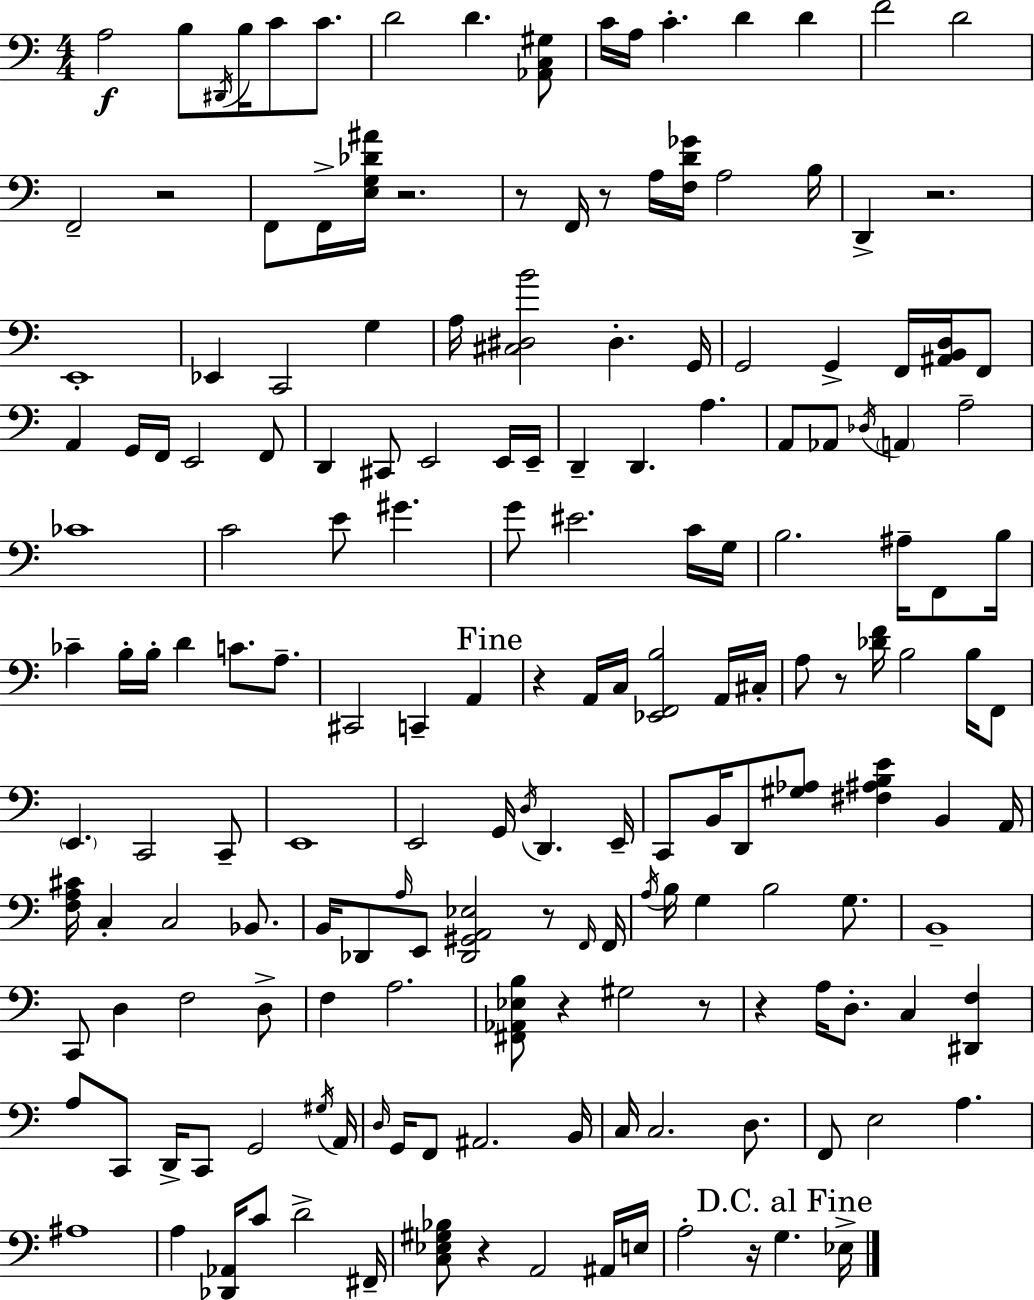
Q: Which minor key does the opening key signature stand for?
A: A minor